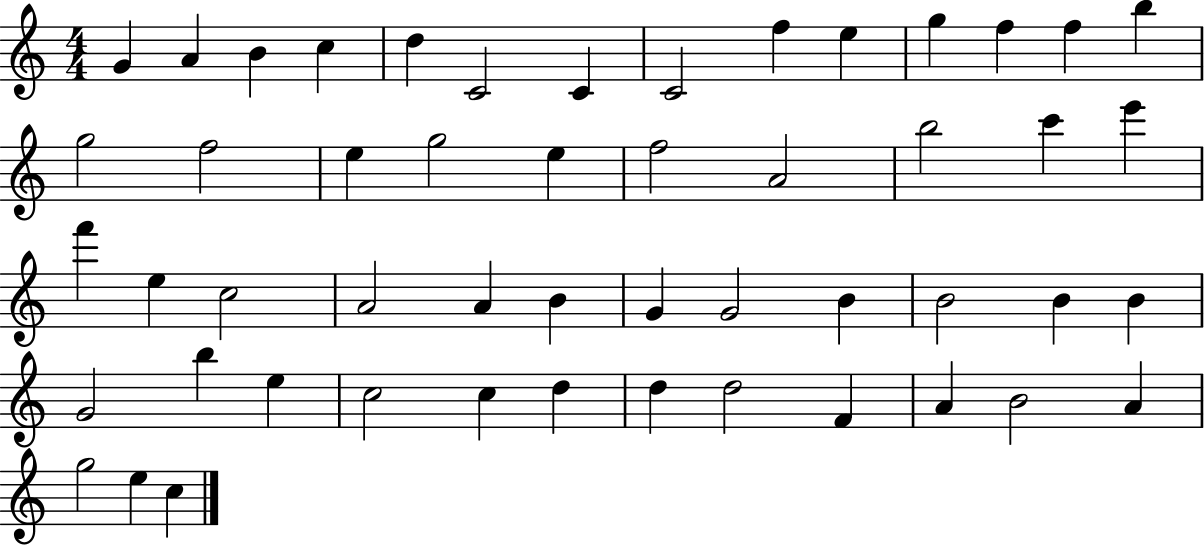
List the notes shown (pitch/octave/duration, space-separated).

G4/q A4/q B4/q C5/q D5/q C4/h C4/q C4/h F5/q E5/q G5/q F5/q F5/q B5/q G5/h F5/h E5/q G5/h E5/q F5/h A4/h B5/h C6/q E6/q F6/q E5/q C5/h A4/h A4/q B4/q G4/q G4/h B4/q B4/h B4/q B4/q G4/h B5/q E5/q C5/h C5/q D5/q D5/q D5/h F4/q A4/q B4/h A4/q G5/h E5/q C5/q